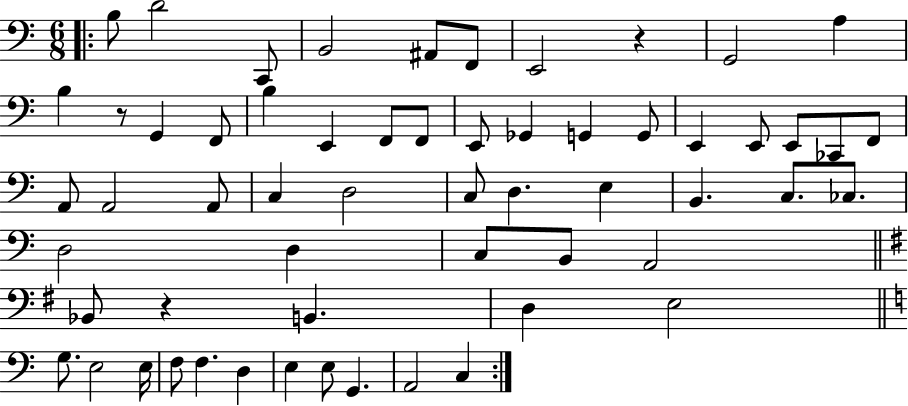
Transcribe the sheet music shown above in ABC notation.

X:1
T:
M:6/8
L:1/8
K:C clef=bass
|: B, D4 C,, | B,,4 ^A,, F,, | E,,4 z2 | G,,4 A,2 |
B,2 z G,,2 F,, | B,2 E,,2 F,, F,, | E,, _G,,2 =G,,2 =G,, | E,,2 E,, E,, _C,, F,, |
A,, A,,4 A,, | C,2 D,4 | C, D,3 E,2 | B,,3 C,3/2 _C,3/2 |
D,4 D,2 | C, B,, A,,4 ||
K:Em clef=bass
_B,, z2 =B,,3 | D,2 E,4 ||
K:C clef=bass
G,3/2 E,4 E,/2 | F, F,3 D,2 | E,2 E, G,,3 | A,,4 C,2 :|